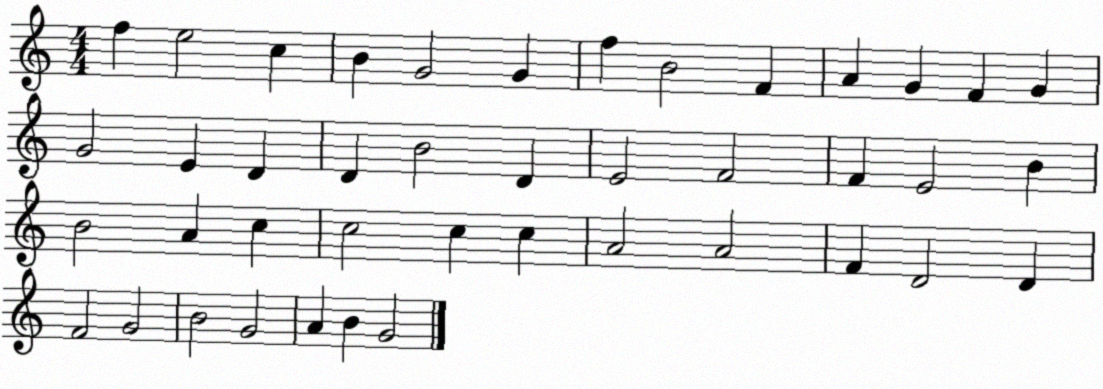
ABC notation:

X:1
T:
M:4/4
L:1/8
K:C
f2 e4 c2 | B2 G4 G2 | f2 B4 F2 | A2 G2 F2 G2 |
G4 E2 D2 | D2 B4 D2 | E4 F4 | F2 E4 B2 |
B4 A2 c2 | c4 c2 c2 | A4 A4 | F2 D4 D2 |
F4 G4 | B4 G4 | A2 B2 G4 |]